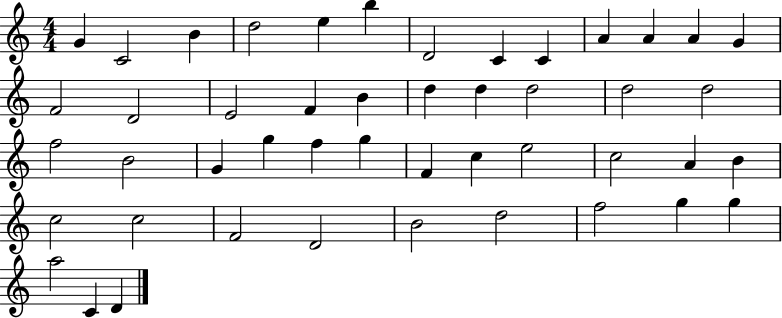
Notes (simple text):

G4/q C4/h B4/q D5/h E5/q B5/q D4/h C4/q C4/q A4/q A4/q A4/q G4/q F4/h D4/h E4/h F4/q B4/q D5/q D5/q D5/h D5/h D5/h F5/h B4/h G4/q G5/q F5/q G5/q F4/q C5/q E5/h C5/h A4/q B4/q C5/h C5/h F4/h D4/h B4/h D5/h F5/h G5/q G5/q A5/h C4/q D4/q